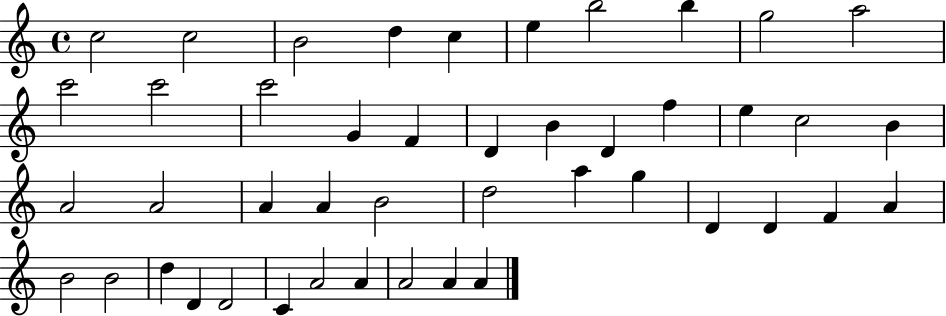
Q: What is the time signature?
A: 4/4